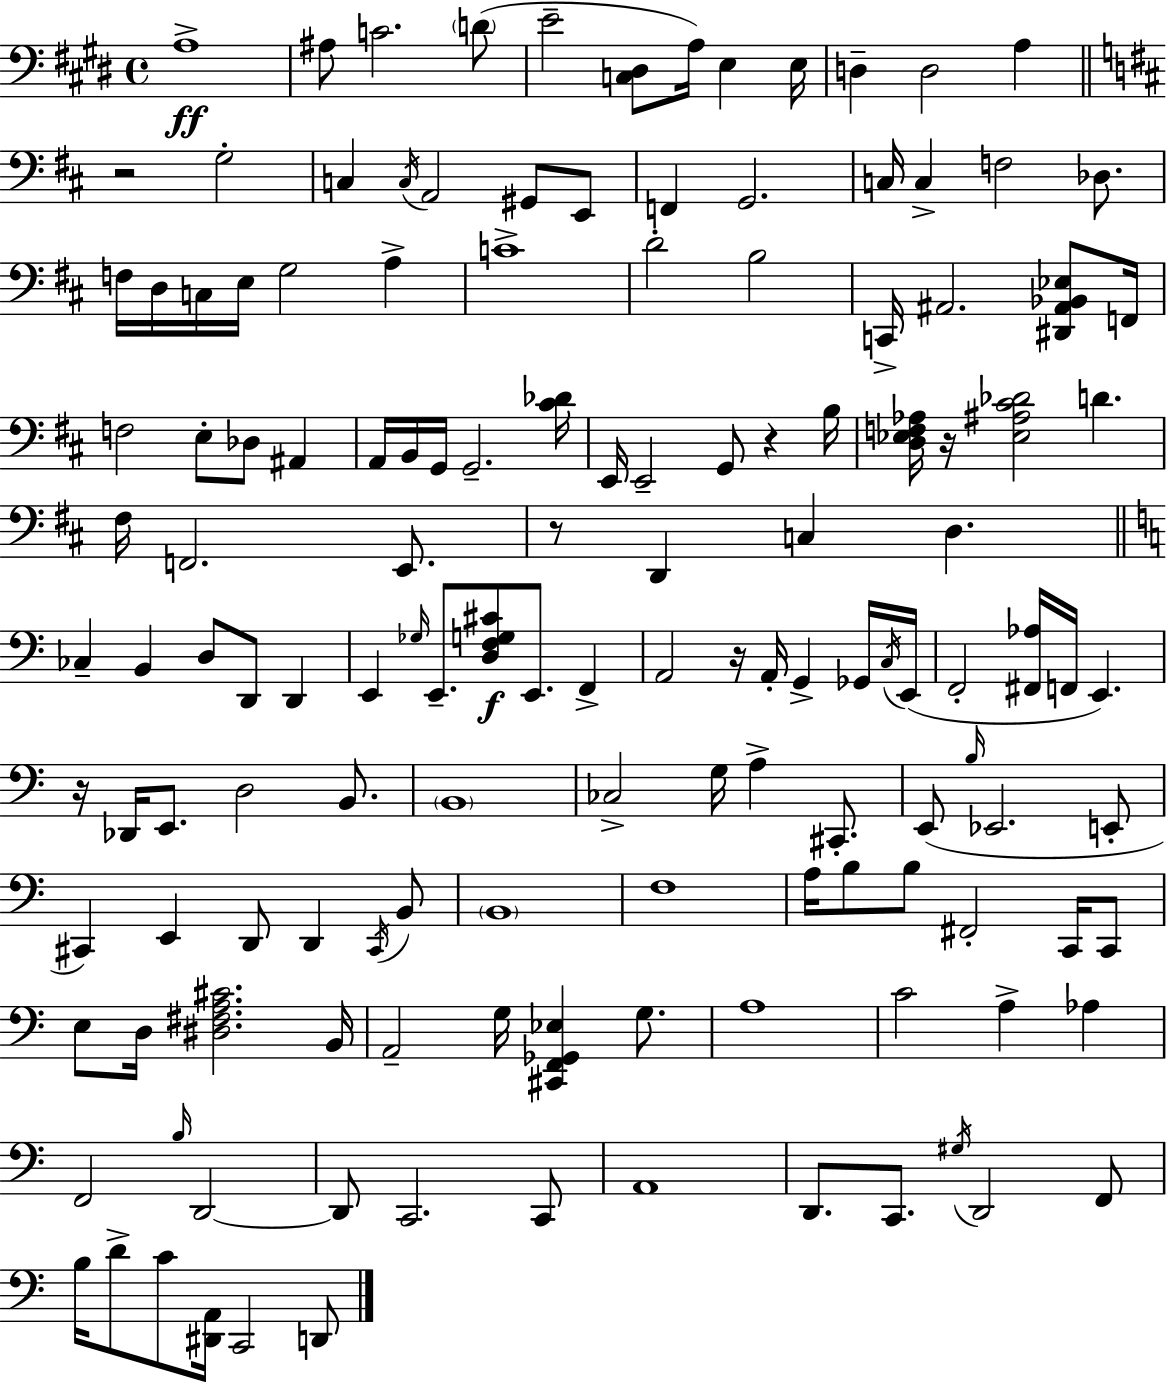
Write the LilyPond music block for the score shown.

{
  \clef bass
  \time 4/4
  \defaultTimeSignature
  \key e \major
  a1->\ff | ais8 c'2. \parenthesize d'8( | e'2-- <c dis>8 a16) e4 e16 | d4-- d2 a4 | \break \bar "||" \break \key b \minor r2 g2-. | c4 \acciaccatura { c16 } a,2 gis,8 e,8 | f,4 g,2. | c16 c4-> f2 des8. | \break f16 d16 c16 e16 g2 a4-> | c'1-> | d'2-. b2 | c,16-> ais,2. <dis, ais, bes, ees>8 f,16 | \break f2 e8-. des8 ais,4 | a,16 b,16 g,16 g,2.-- <cis' des'>16 | e,16 e,2-- g,8 r4 b16 | <d ees f aes>16 r16 <ees ais cis' des'>2 d'4. | \break fis16 f,2. e,8. | r8 d,4 c4 d4. | \bar "||" \break \key a \minor ces4-- b,4 d8 d,8 d,4 | e,4 \grace { ges16 } e,8.-- <d f g cis'>8\f e,8. f,4-> | a,2 r16 a,16-. g,4-> ges,16 \acciaccatura { c16 }( e,16 | f,2-. <fis, aes>16 f,16 e,4.) | \break r16 des,16 e,8. d2 b,8. | \parenthesize b,1 | ces2-> g16 a4-> cis,8.-. | e,8( \grace { b16 } ees,2. e,8-. | \break cis,4) e,4 d,8 d,4 \acciaccatura { cis,16 } b,8 | \parenthesize b,1 | f1 | a16 b8 b8 fis,2-. c,16 c,8 | \break e8 d16 <dis fis a cis'>2. b,16 | a,2-- g16 <cis, f, ges, ees>4 g8. | a1 | c'2 a4-> aes4 | \break f,2 \grace { b16 } d,2~ | d,8 c,2. c,8 | a,1 | d,8. c,8. \acciaccatura { gis16 } d,2 f,8 | \break b16 d'8-> c'8 <dis, a,>16 c,2 d,8 | \bar "|."
}